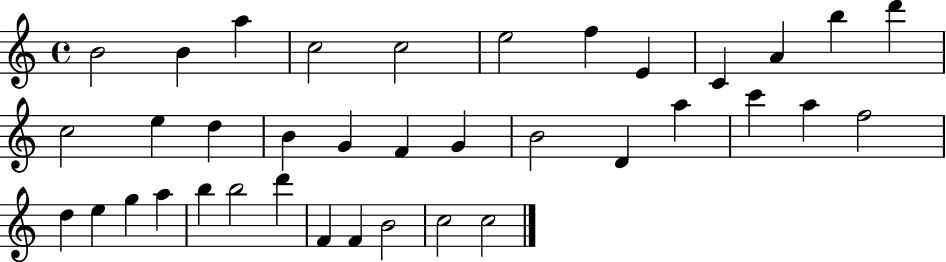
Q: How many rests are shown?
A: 0